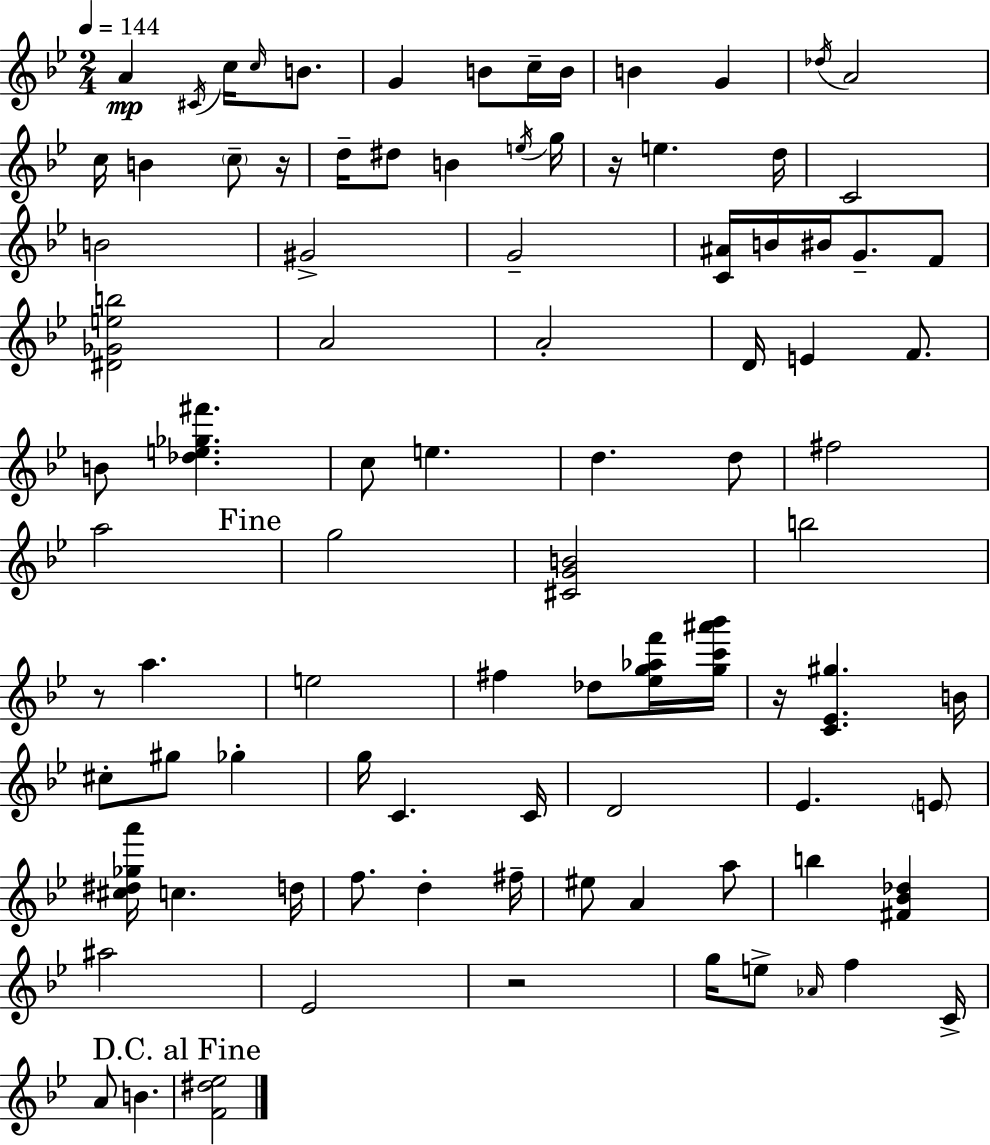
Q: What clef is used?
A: treble